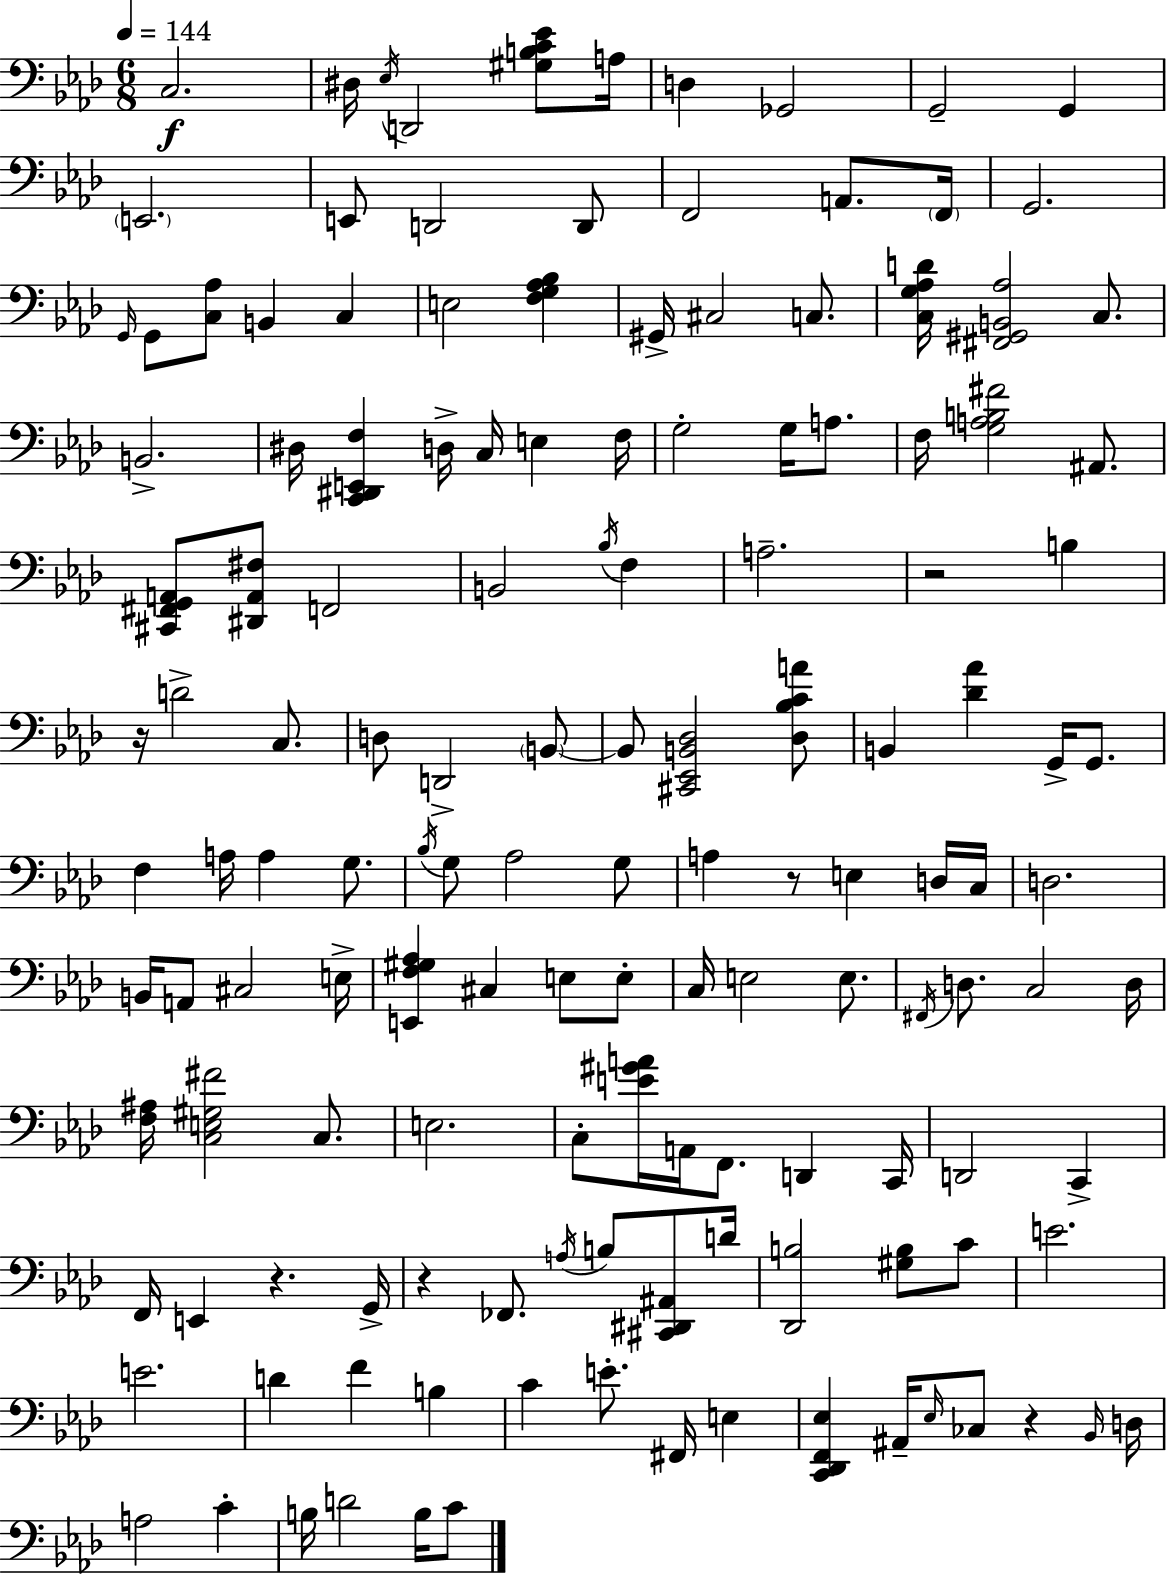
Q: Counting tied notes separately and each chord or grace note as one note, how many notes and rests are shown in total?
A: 142